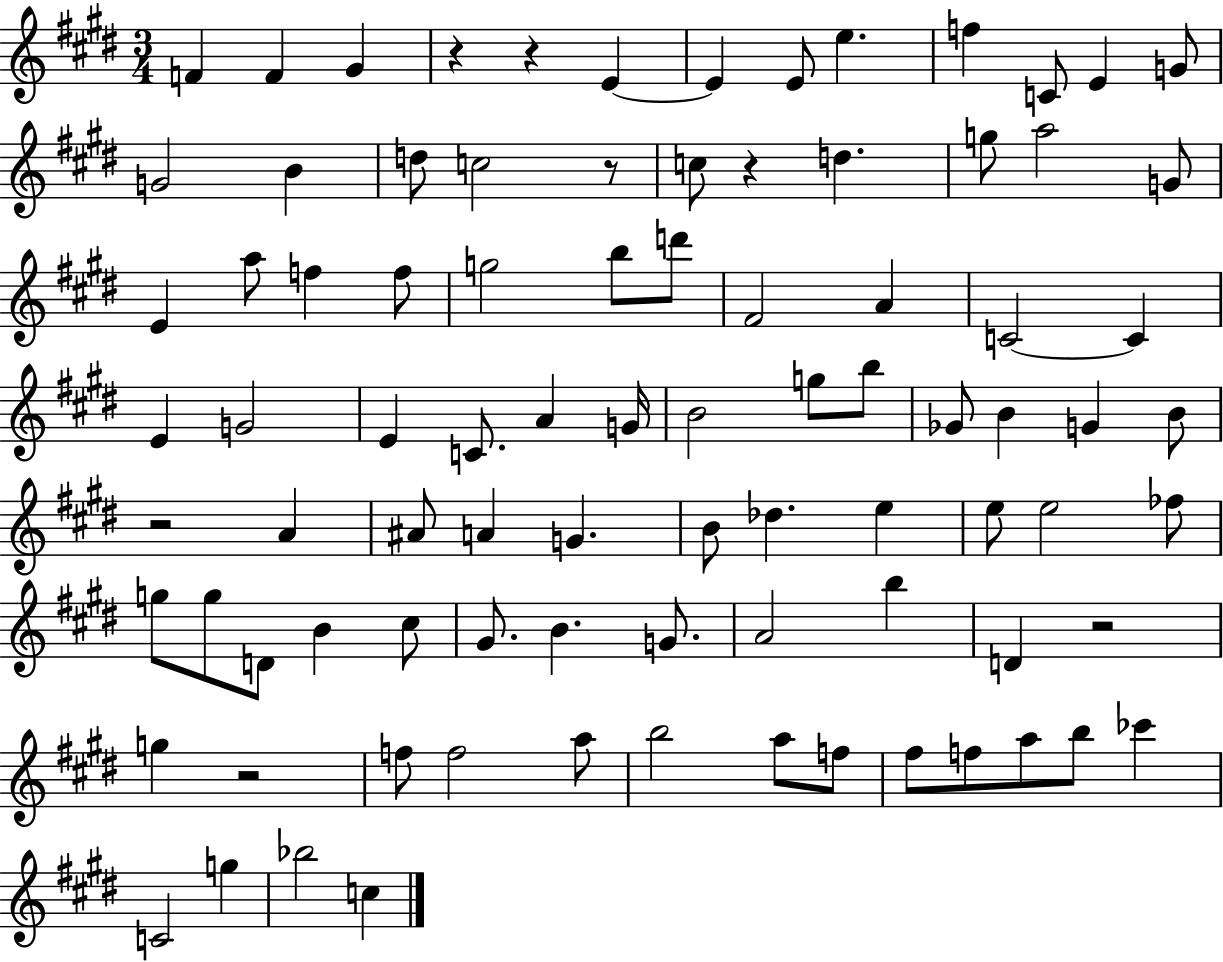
{
  \clef treble
  \numericTimeSignature
  \time 3/4
  \key e \major
  f'4 f'4 gis'4 | r4 r4 e'4~ | e'4 e'8 e''4. | f''4 c'8 e'4 g'8 | \break g'2 b'4 | d''8 c''2 r8 | c''8 r4 d''4. | g''8 a''2 g'8 | \break e'4 a''8 f''4 f''8 | g''2 b''8 d'''8 | fis'2 a'4 | c'2~ c'4 | \break e'4 g'2 | e'4 c'8. a'4 g'16 | b'2 g''8 b''8 | ges'8 b'4 g'4 b'8 | \break r2 a'4 | ais'8 a'4 g'4. | b'8 des''4. e''4 | e''8 e''2 fes''8 | \break g''8 g''8 d'8 b'4 cis''8 | gis'8. b'4. g'8. | a'2 b''4 | d'4 r2 | \break g''4 r2 | f''8 f''2 a''8 | b''2 a''8 f''8 | fis''8 f''8 a''8 b''8 ces'''4 | \break c'2 g''4 | bes''2 c''4 | \bar "|."
}